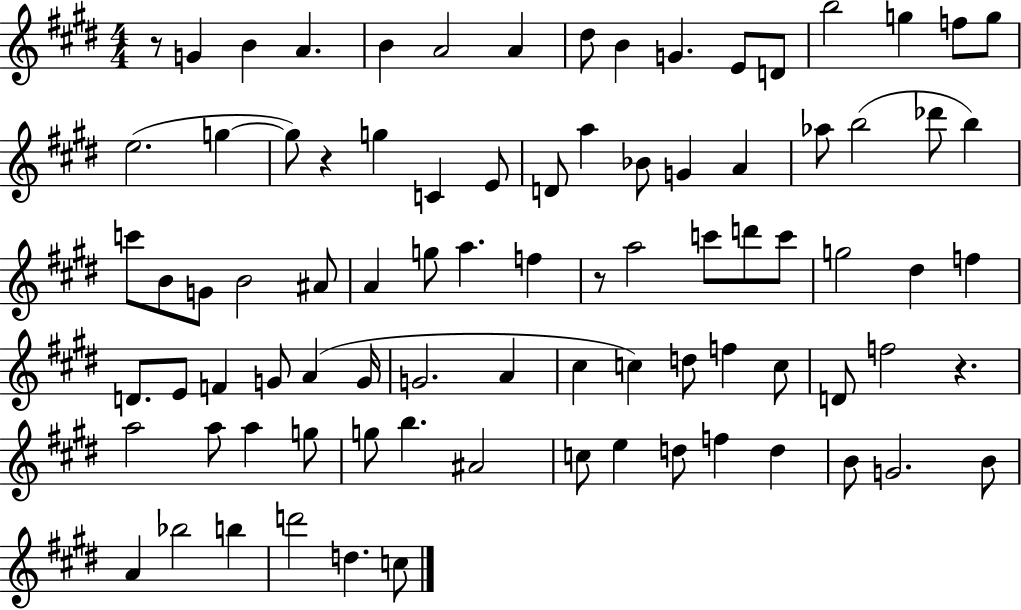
R/e G4/q B4/q A4/q. B4/q A4/h A4/q D#5/e B4/q G4/q. E4/e D4/e B5/h G5/q F5/e G5/e E5/h. G5/q G5/e R/q G5/q C4/q E4/e D4/e A5/q Bb4/e G4/q A4/q Ab5/e B5/h Db6/e B5/q C6/e B4/e G4/e B4/h A#4/e A4/q G5/e A5/q. F5/q R/e A5/h C6/e D6/e C6/e G5/h D#5/q F5/q D4/e. E4/e F4/q G4/e A4/q G4/s G4/h. A4/q C#5/q C5/q D5/e F5/q C5/e D4/e F5/h R/q. A5/h A5/e A5/q G5/e G5/e B5/q. A#4/h C5/e E5/q D5/e F5/q D5/q B4/e G4/h. B4/e A4/q Bb5/h B5/q D6/h D5/q. C5/e